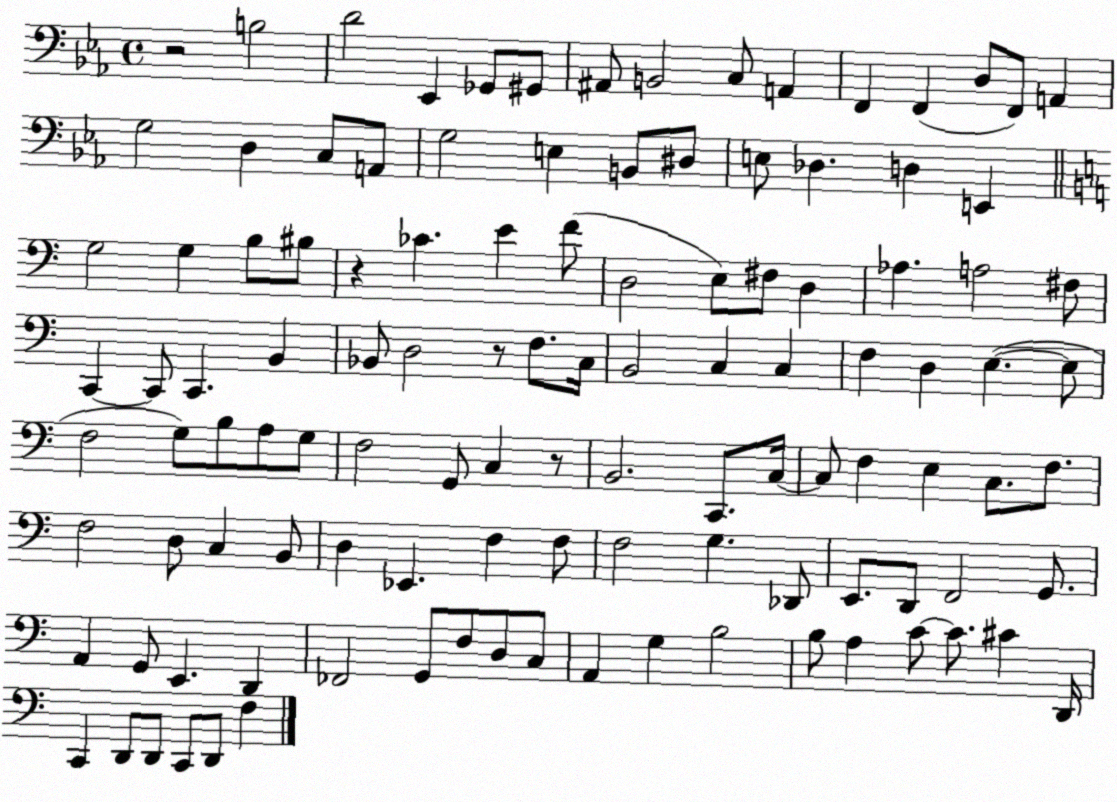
X:1
T:
M:C
L:1/8
K:Eb clef=bass
z4 =B,4 | D4 E,,2 _G,, ^G,, | ^A,, =B,,4 C, =A,,2 | F,,2 (F,,2 D, F,,) =A,,2 |
G,4 D,2 C, =A,, | G,4 =E,2 =B,, ^D, | =E, _D,3 =D,2 =E,,2 ||
K:C clef=bass
G,4 G,2 B, ^B, | z2 _C3 E2 (F | D,4 E,) ^F, D,2 | _A,3 =A,4 ^F, |
C,,2- C,, C,,3 B,,2 | _B,, D,4 z F,3/2 C,/2 | B,,4 C,2 C,2 | F,2 D,2 (E,3- E, |
F,4 G,) B, A, G, | F,4 G,, C,2 z | B,,6 C,,3/2 C,/2- | C, F,2 E,2 C,3/2 F,3/2 |
F,4 D, C,2 B,, | D,2 _E,,3 F,2 F, | F,4 G,3 _D,, | E,,3/2 D,, F,,4 G,,3/2 |
A,,2 G,, E,,3 D,,2 | _F,,4 G,, =F, D, C, | A,,2 G,2 B,4 | B, A,2 C- C3/2 ^C2 D,,/2 |
C,,2 D,, D,, C,, D,, F,2 |]